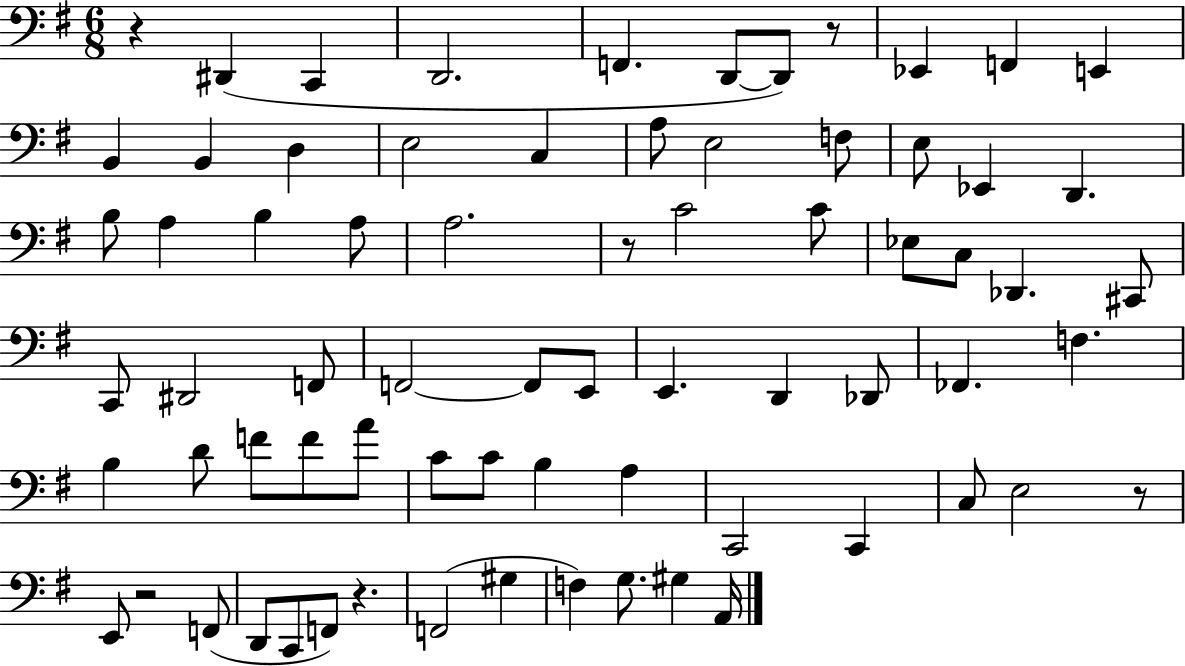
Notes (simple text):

R/q D#2/q C2/q D2/h. F2/q. D2/e D2/e R/e Eb2/q F2/q E2/q B2/q B2/q D3/q E3/h C3/q A3/e E3/h F3/e E3/e Eb2/q D2/q. B3/e A3/q B3/q A3/e A3/h. R/e C4/h C4/e Eb3/e C3/e Db2/q. C#2/e C2/e D#2/h F2/e F2/h F2/e E2/e E2/q. D2/q Db2/e Fb2/q. F3/q. B3/q D4/e F4/e F4/e A4/e C4/e C4/e B3/q A3/q C2/h C2/q C3/e E3/h R/e E2/e R/h F2/e D2/e C2/e F2/e R/q. F2/h G#3/q F3/q G3/e. G#3/q A2/s